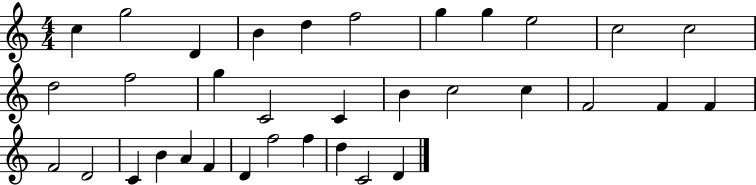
C5/q G5/h D4/q B4/q D5/q F5/h G5/q G5/q E5/h C5/h C5/h D5/h F5/h G5/q C4/h C4/q B4/q C5/h C5/q F4/h F4/q F4/q F4/h D4/h C4/q B4/q A4/q F4/q D4/q F5/h F5/q D5/q C4/h D4/q